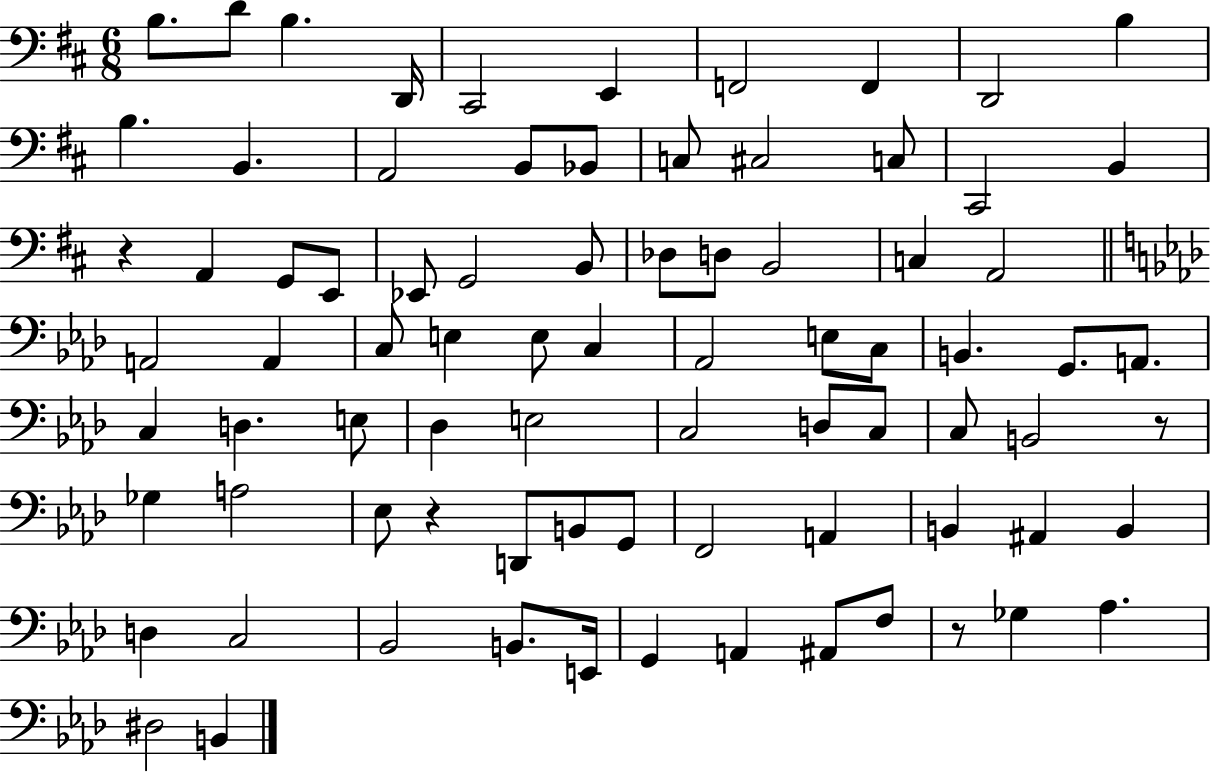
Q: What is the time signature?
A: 6/8